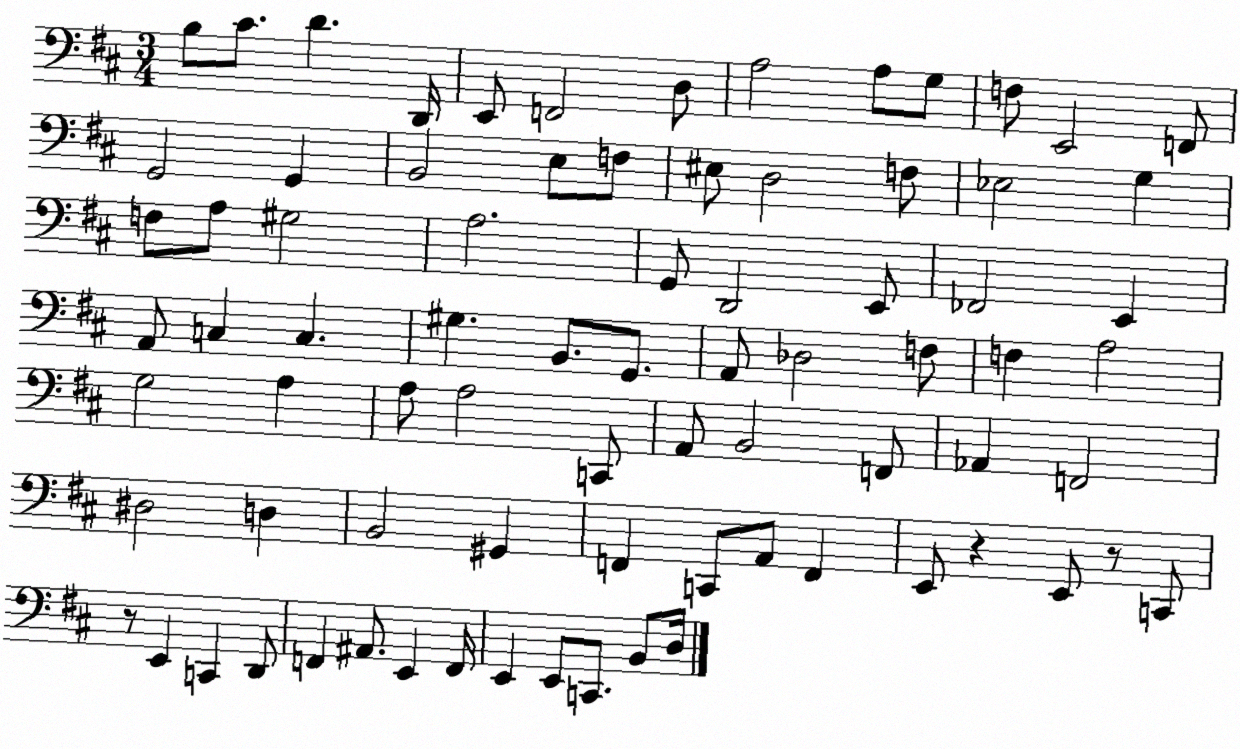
X:1
T:
M:3/4
L:1/8
K:D clef=bass
B, C3/2 D3 D,,/2 | E,, =F,,4 D, | A,4 A, G, | =F, E,,4 =F,, |
G,,4 G,,2 | B,,4 E, =F, | ^E, D,4 =F, | _E,4 G,2 |
=F, A, ^G,4 | A,6 | G,, D,,4 E,, | _F,,4 E,,2 |
A,, =C,2 =C,3 | ^G,3 B,,3/2 =G,,3/2 | A,, _D,4 =F, | =F,2 A,4 |
G,4 A,2 | A, A,4 =C,, | A,, B,,4 =F,, | _A,,2 =F,,4 |
^D,4 =D,2 | B,,4 ^G,,2 | =F,,2 =C,, A,, =F,,2 | E,, z2 E,, z =C,, |
z E,,2 =C,,2 D,, | =F,,2 ^A,,3/2 E,,2 =F,,/2 | E,,2 E,, =C,,3/2 B,, D,/2 |]